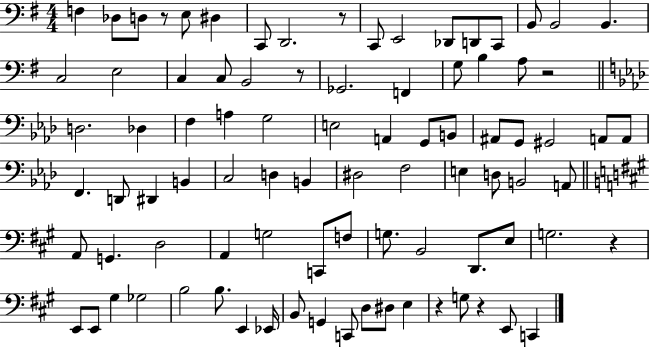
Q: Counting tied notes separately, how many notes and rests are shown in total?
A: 88